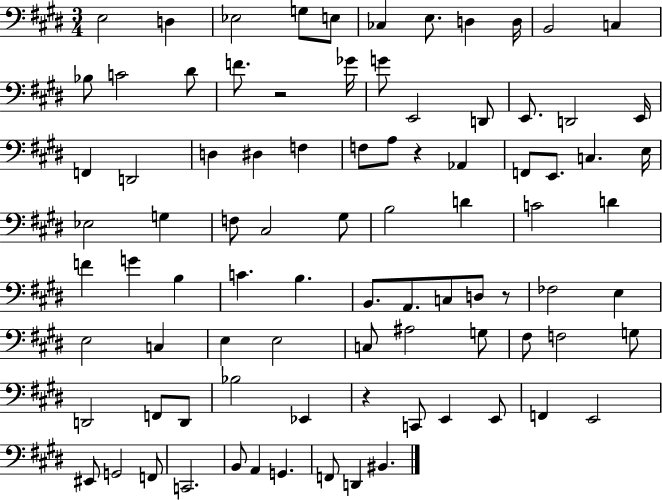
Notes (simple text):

E3/h D3/q Eb3/h G3/e E3/e Cb3/q E3/e. D3/q D3/s B2/h C3/q Bb3/e C4/h D#4/e F4/e. R/h Gb4/s G4/e E2/h D2/e E2/e. D2/h E2/s F2/q D2/h D3/q D#3/q F3/q F3/e A3/e R/q Ab2/q F2/e E2/e. C3/q. E3/s Eb3/h G3/q F3/e C#3/h G#3/e B3/h D4/q C4/h D4/q F4/q G4/q B3/q C4/q. B3/q. B2/e. A2/e. C3/e D3/e R/e Fb3/h E3/q E3/h C3/q E3/q E3/h C3/e A#3/h G3/e F#3/e F3/h G3/e D2/h F2/e D2/e Bb3/h Eb2/q R/q C2/e E2/q E2/e F2/q E2/h E#2/e G2/h F2/e C2/h. B2/e A2/q G2/q. F2/e D2/q B#2/q.